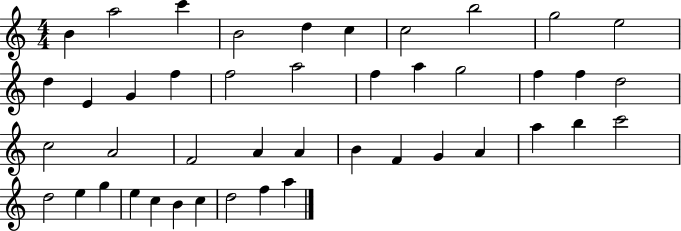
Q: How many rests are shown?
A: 0